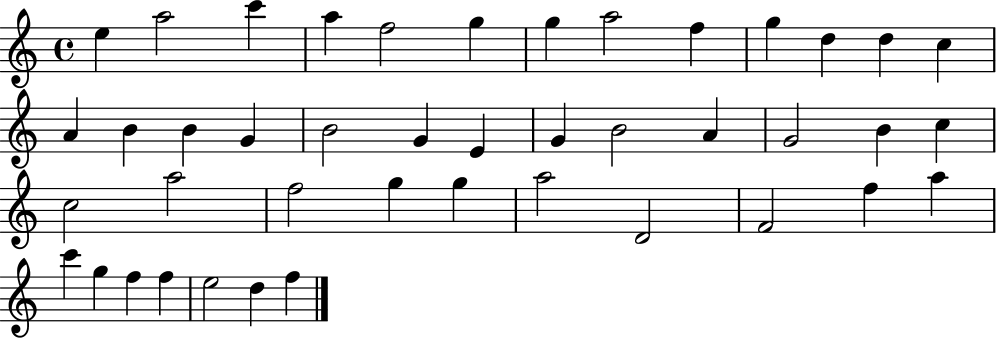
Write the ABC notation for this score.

X:1
T:
M:C
L:1/8
K:C
e2 a4 c'2 | a2 f4 g2 | g2 a4 f2 | g2 d2 d2 c2 |
A2 B2 B2 G2 | B4 G2 E2 | G2 B4 A2 | G4 B2 c2 |
c4 a4 | f4 g2 g2 | a4 D4 | F4 f2 a2 |
c'2 g2 f2 f2 | e4 d2 f2 |]